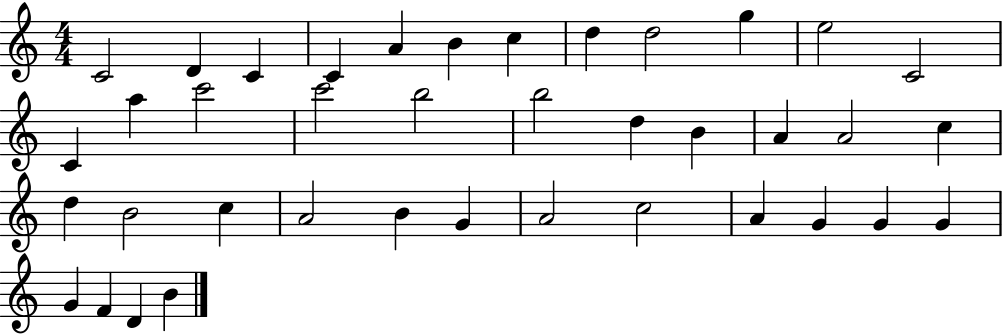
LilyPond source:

{
  \clef treble
  \numericTimeSignature
  \time 4/4
  \key c \major
  c'2 d'4 c'4 | c'4 a'4 b'4 c''4 | d''4 d''2 g''4 | e''2 c'2 | \break c'4 a''4 c'''2 | c'''2 b''2 | b''2 d''4 b'4 | a'4 a'2 c''4 | \break d''4 b'2 c''4 | a'2 b'4 g'4 | a'2 c''2 | a'4 g'4 g'4 g'4 | \break g'4 f'4 d'4 b'4 | \bar "|."
}